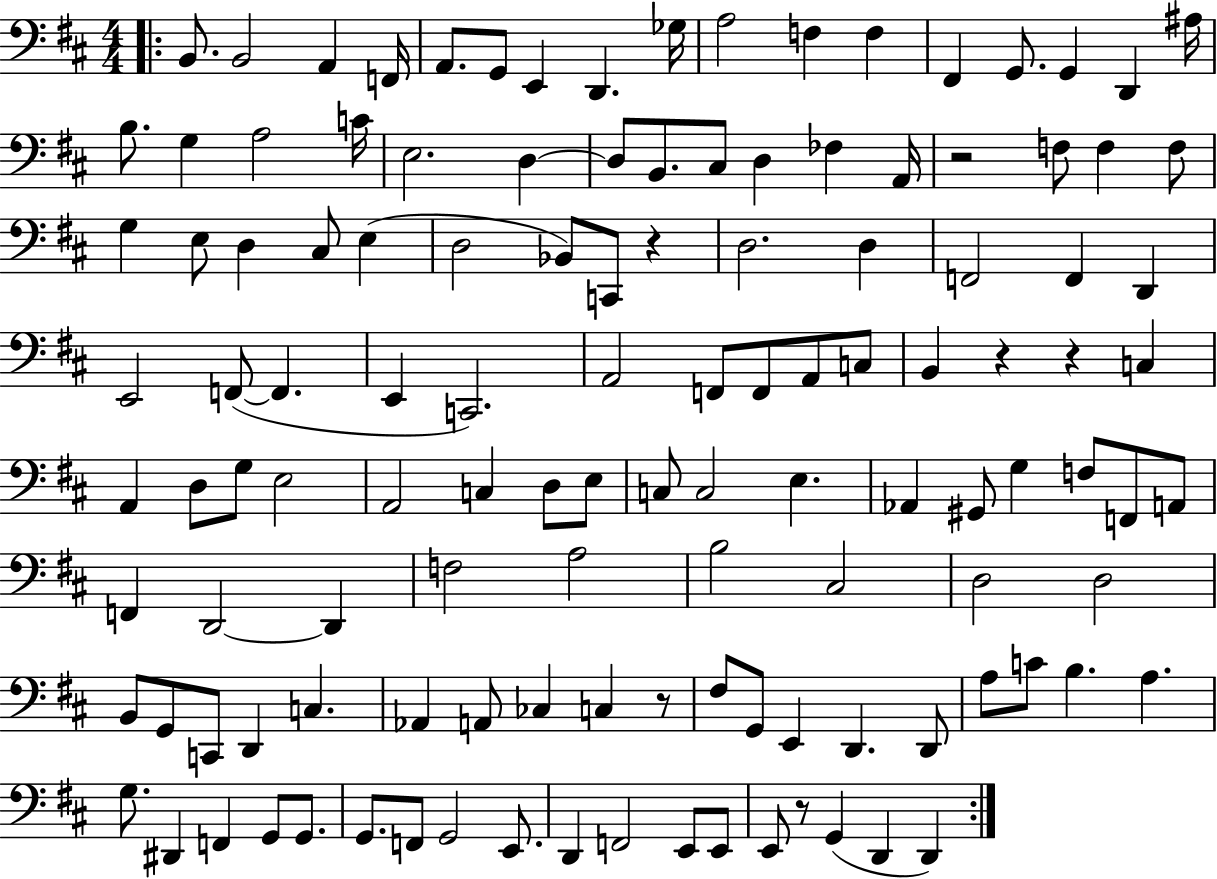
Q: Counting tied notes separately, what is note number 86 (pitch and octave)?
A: C2